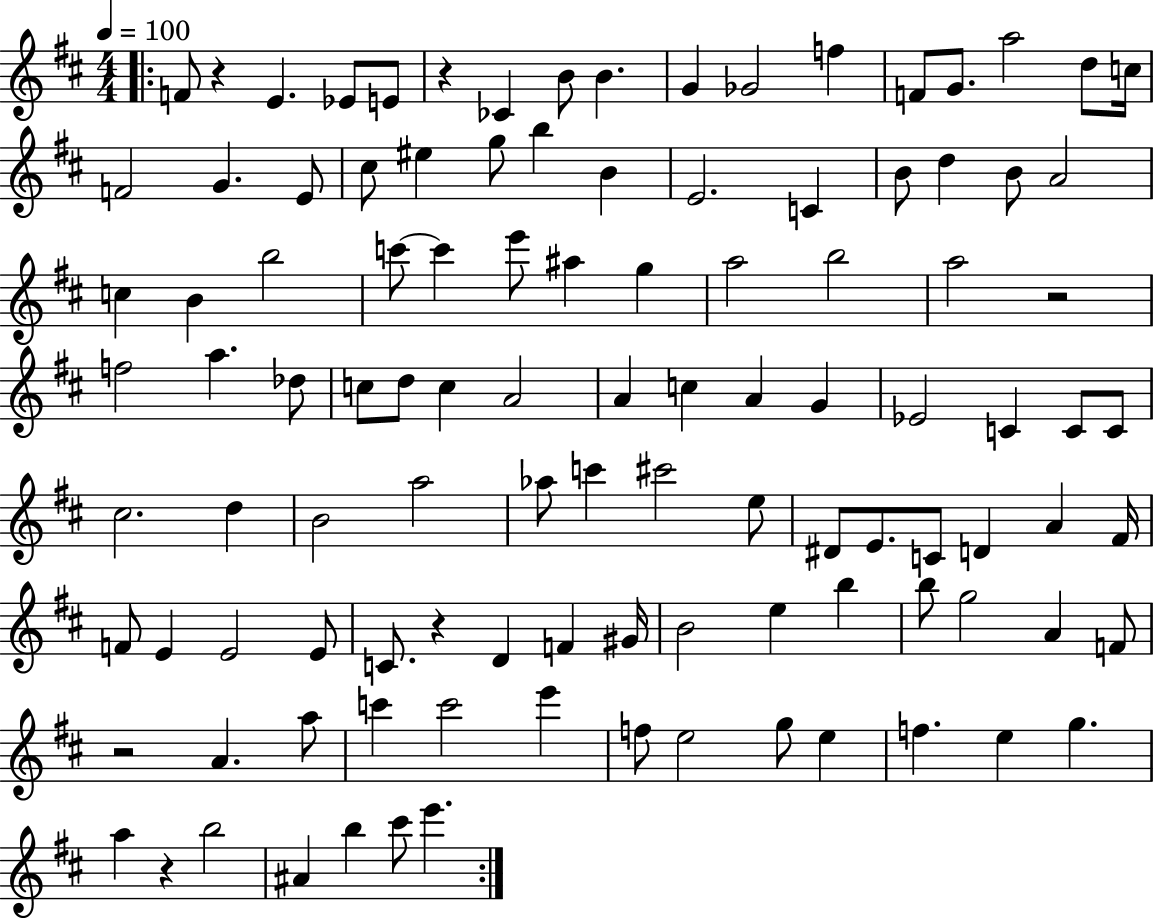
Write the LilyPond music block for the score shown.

{
  \clef treble
  \numericTimeSignature
  \time 4/4
  \key d \major
  \tempo 4 = 100
  \repeat volta 2 { \bar ".|:" f'8 r4 e'4. ees'8 e'8 | r4 ces'4 b'8 b'4. | g'4 ges'2 f''4 | f'8 g'8. a''2 d''8 c''16 | \break f'2 g'4. e'8 | cis''8 eis''4 g''8 b''4 b'4 | e'2. c'4 | b'8 d''4 b'8 a'2 | \break c''4 b'4 b''2 | c'''8~ c'''4 e'''8 ais''4 g''4 | a''2 b''2 | a''2 r2 | \break f''2 a''4. des''8 | c''8 d''8 c''4 a'2 | a'4 c''4 a'4 g'4 | ees'2 c'4 c'8 c'8 | \break cis''2. d''4 | b'2 a''2 | aes''8 c'''4 cis'''2 e''8 | dis'8 e'8. c'8 d'4 a'4 fis'16 | \break f'8 e'4 e'2 e'8 | c'8. r4 d'4 f'4 gis'16 | b'2 e''4 b''4 | b''8 g''2 a'4 f'8 | \break r2 a'4. a''8 | c'''4 c'''2 e'''4 | f''8 e''2 g''8 e''4 | f''4. e''4 g''4. | \break a''4 r4 b''2 | ais'4 b''4 cis'''8 e'''4. | }
}